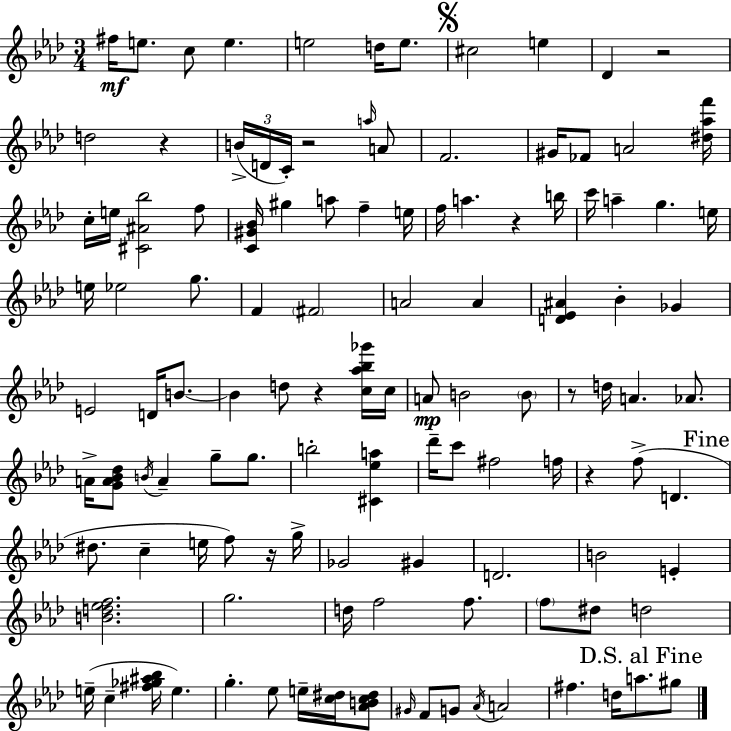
X:1
T:
M:3/4
L:1/8
K:Fm
!mf!^f/2 =e3/2 c =e3 | =e4 =d/2 =e3/2 !segno!| ^c4 =e2 | D2 z4 |
=d4 z2 | (3(!accent!=B/2 =D/2 .C/2) z4 {=a/2} =A | F6 | ^G/2 _F =A4 [^d_a=f']/2 |
.c/2 =e/2 [^C^Ab]4 f | [C^GB]/2 ^g2 =a !tenuto!f2 =e/2 | f/2 =a3 z2 =b/2 | c'/2 !tenuto!=a2 g3 =e/2 |
=e/2 _e4 g3/2 | F2 ^F4 | =A4 =A2 | [=DE^A]2 .B2 _G2 |
=E4 =D/2 =B3/2- | =B2 =d z2 [ca_b_g']/2 c/2 | !mp!=A =B4 =B | z =d/2 =A3 _A3/2 |
!accent!=A/2 [G=ABd] {/=B/2} !tenuto!=A2 !tenuto!g g3/2 | .=b4 [^Ce=a]2 | !tenuto!d'/2 c' ^f4 =f/2 | z2 (!accent!f =D3 "^Fine"|
^d3/2 !tenuto!c2 =e/2 f) z/2 !accent!g/2 | _G4 ^G2 | =D6 | =B4 .=E2 |
[=B=def]6 | g6 | =d/2 f4 f3/2 | f ^d =d4 |
(!tenuto!=e/2 !tenuto!c2 [^f_g^ab]/2 =e3) | .g3 e !tenuto!=e/2 [c^d]/2 [A=Bc^d] | {^G/2} F =G {/A/2} =A4 | ^f3 =d/2 =a3/2 ^g "^D.S. al Fine"|]